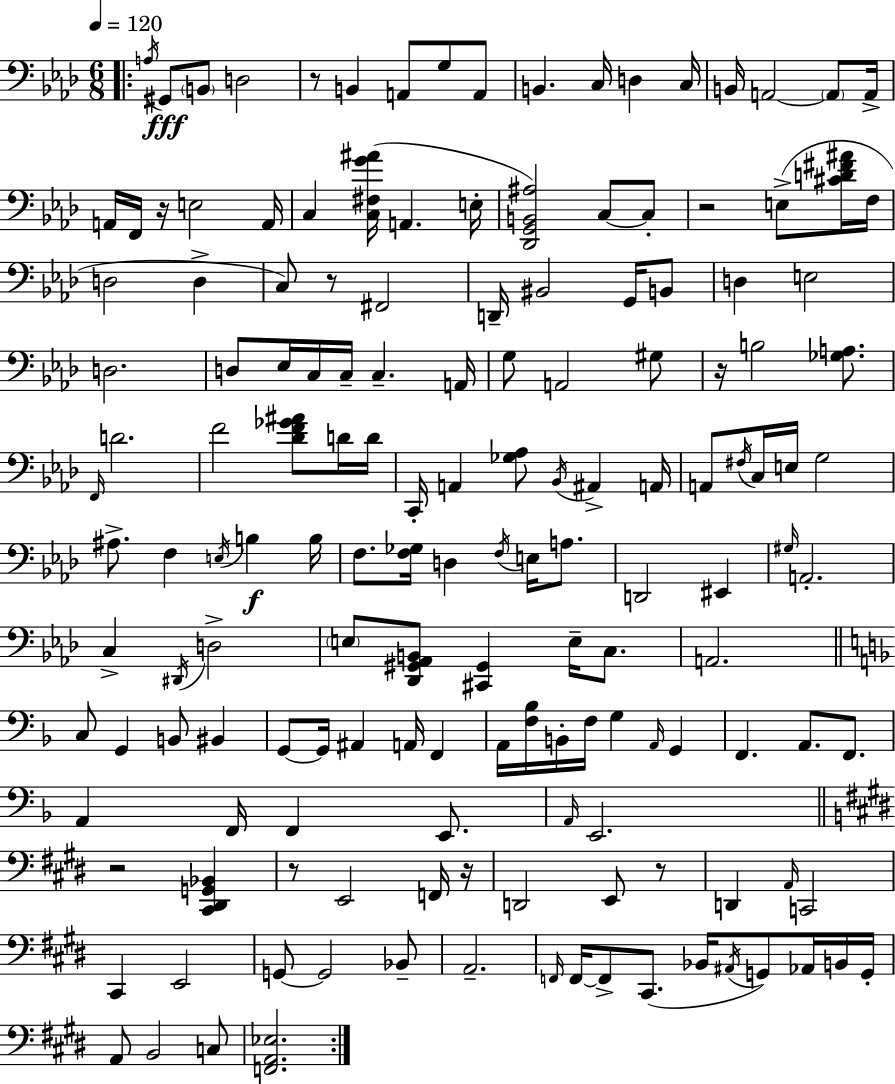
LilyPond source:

{
  \clef bass
  \numericTimeSignature
  \time 6/8
  \key aes \major
  \tempo 4 = 120
  \repeat volta 2 { \bar ".|:" \acciaccatura { a16 }\fff gis,8 \parenthesize b,8 d2 | r8 b,4 a,8 g8 a,8 | b,4. c16 d4 c16 | b,16 a,2~ \parenthesize a,8 a,16-> | \break a,16 f,16 r16 e2 a,16 | c4 <c fis g' ais'>16( a,4. e16-. | <des, g, b, ais>2) c8~ c8-. | r2 e8->( <cis' d' fis' ais'>16 f16 | \break d2 d4-> | c8) r8 fis,2 | d,16-- bis,2 g,16 b,8 | d4 e2 | \break d2. | d8 ees16 c16 c16-- c4.-- a,16 | g8 a,2 gis8 | r16 b2 <ges a>8. | \break \grace { f,16 } d'2. | f'2 <des' f' ges' ais'>8 d'16 d'16 | c,16-. a,4 <ges aes>8 \acciaccatura { bes,16 } ais,4-> a,16 | a,8 \acciaccatura { fis16 } c16 e16 g2 | \break ais8.-> f4 \acciaccatura { e16 } b4\f b16 | f8. <f ges>16 d4 \acciaccatura { f16 } e16 a8. | d,2 eis,4 | \grace { gis16 } a,2.-. | \break c4-> \acciaccatura { dis,16 } d2-> | \parenthesize e8 <des, gis, aes, b,>8 <cis, gis,>4 e16-- c8. | a,2. | \bar "||" \break \key f \major c8 g,4 b,8 bis,4 | g,8~ g,16 ais,4 a,16 f,4 | a,16 <f bes>16 b,16-. f16 g4 \grace { a,16 } g,4 | f,4. a,8. f,8. | \break a,4 f,16 f,4 e,8. | \grace { a,16 } e,2. | \bar "||" \break \key e \major r2 <cis, dis, g, bes,>4 | r8 e,2 f,16 r16 | d,2 e,8 r8 | d,4 \grace { a,16 } c,2 | \break cis,4 e,2 | g,8~ g,2 bes,8-- | a,2.-- | \grace { f,16 } f,16~ f,8-> cis,8.( bes,16 \acciaccatura { ais,16 } g,8) aes,16 b,16 g,16-. | \break a,8 b,2 c8 | <f, a, ees>2. | }
}